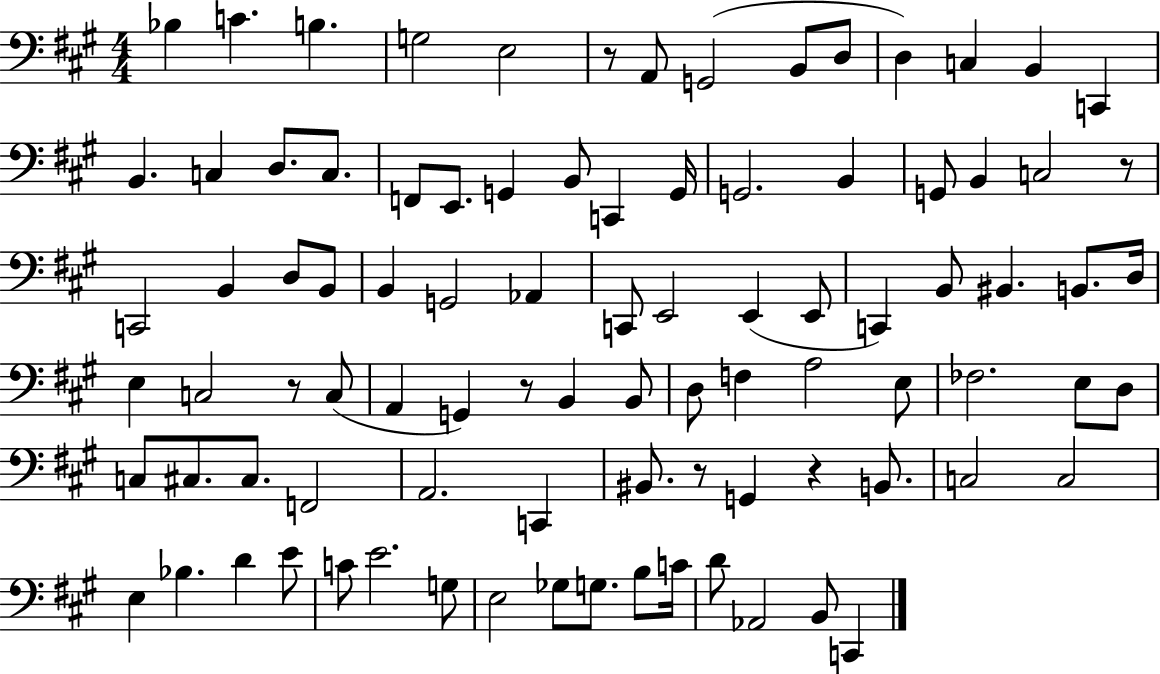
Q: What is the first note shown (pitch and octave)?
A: Bb3